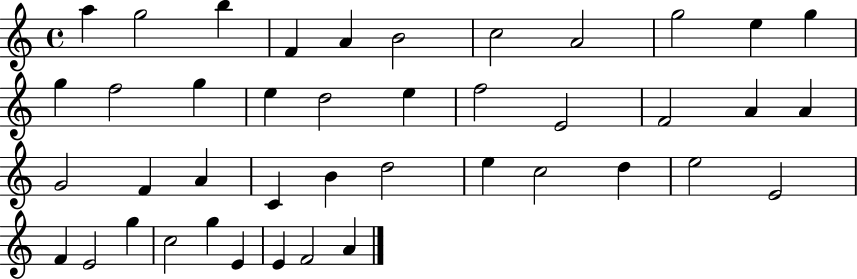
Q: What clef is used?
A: treble